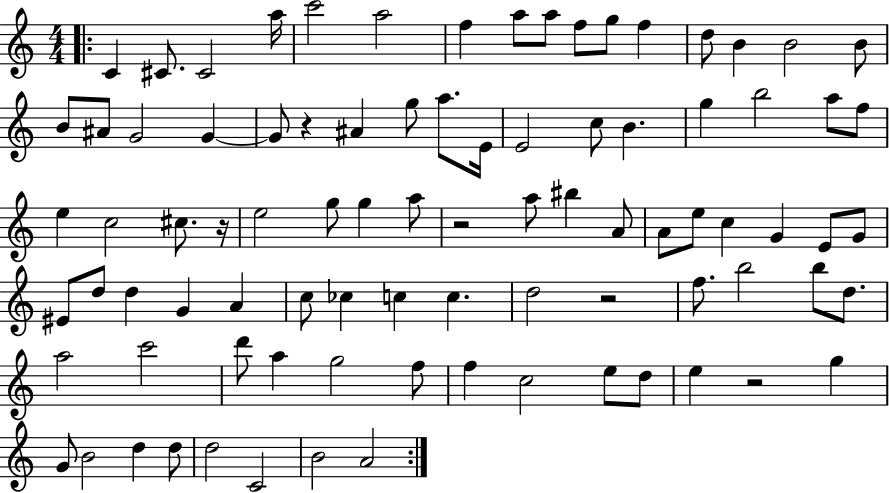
X:1
T:
M:4/4
L:1/8
K:C
|: C2 ^C3/2 ^C4 a/2 | c'4 a4 | f2 a a f g f2 | d B2 B4 B |
B ^A G4 G2- | G z2 ^A2 g =a3/2 E/2 | E4 c B3 | g2 b4 a f |
e2 c4 ^c3/2 z/2 | e4 g g2 a | z4 a ^b2 A | A e c2 G2 E G |
^E d d2 G2 A2 | c _c2 =c2 =c3 | d4 z4 | f3/2 b4 b d3/2 |
a4 c'4 | d' a2 g4 f | f2 c4 e d | e2 z4 g2 |
G B4 d2 d | d4 C4 | B4 A4 :|